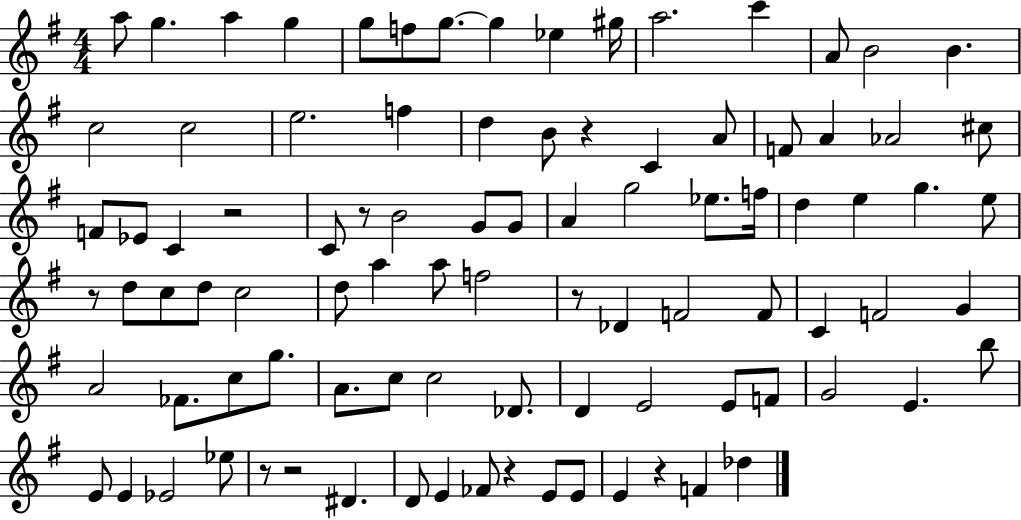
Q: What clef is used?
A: treble